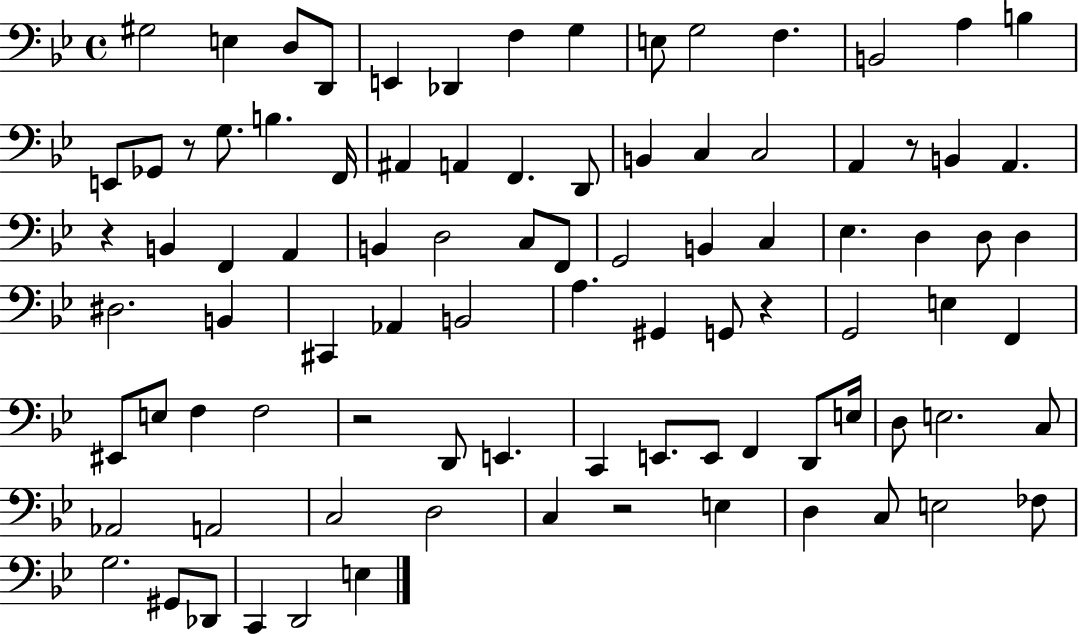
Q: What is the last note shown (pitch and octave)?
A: E3